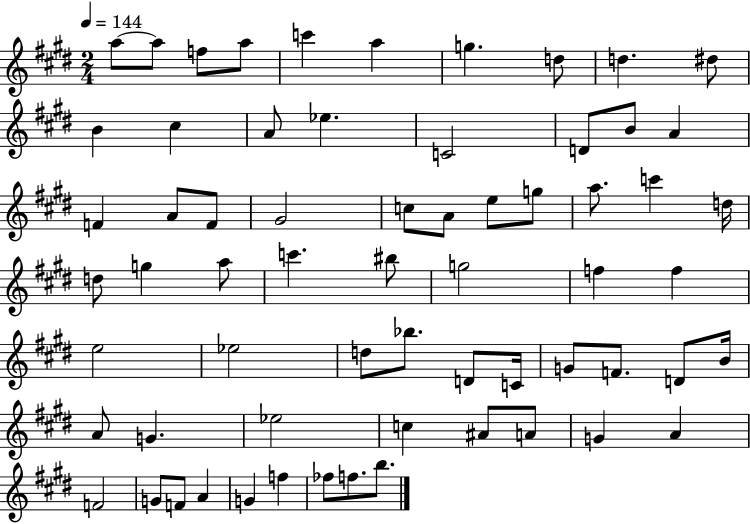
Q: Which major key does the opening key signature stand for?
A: E major